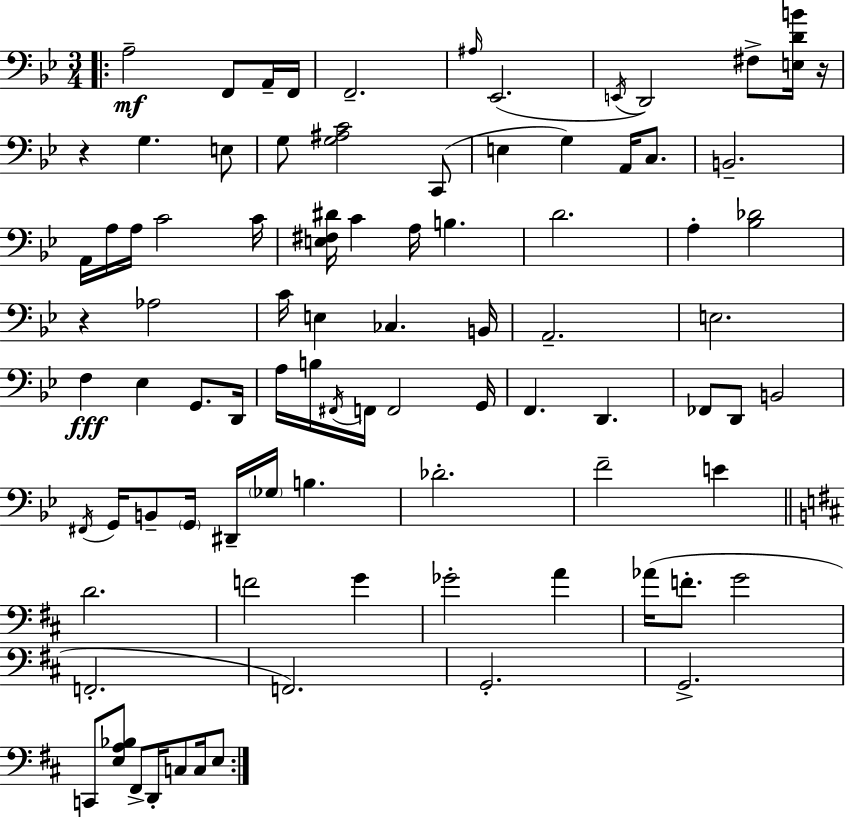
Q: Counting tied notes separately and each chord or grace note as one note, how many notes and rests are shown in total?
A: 87